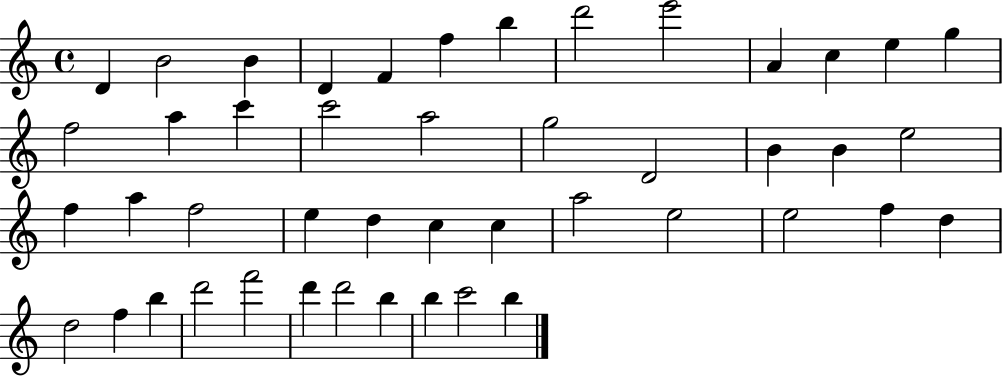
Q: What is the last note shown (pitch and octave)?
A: B5